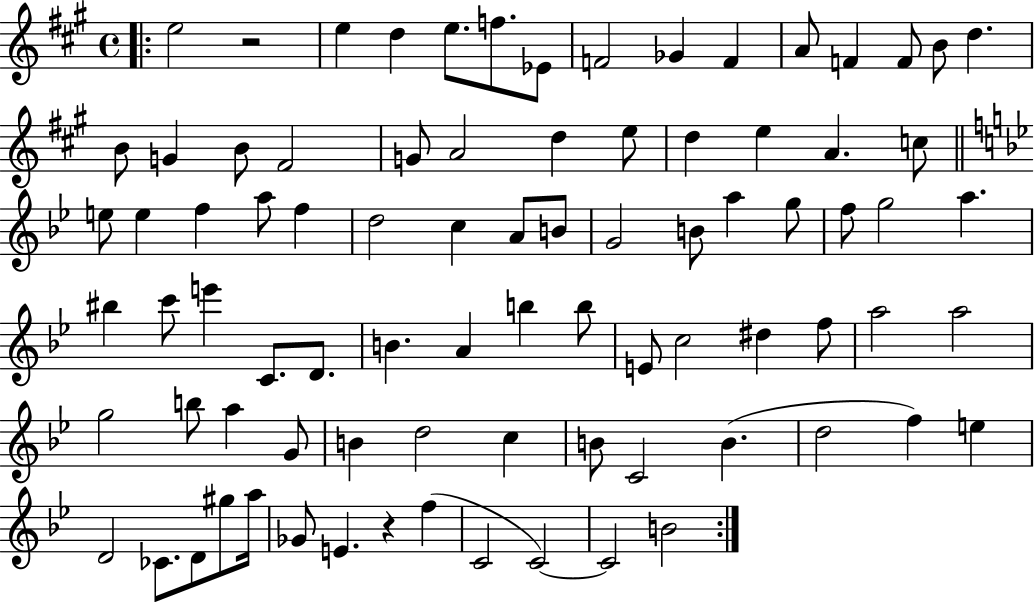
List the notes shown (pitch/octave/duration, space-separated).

E5/h R/h E5/q D5/q E5/e. F5/e. Eb4/e F4/h Gb4/q F4/q A4/e F4/q F4/e B4/e D5/q. B4/e G4/q B4/e F#4/h G4/e A4/h D5/q E5/e D5/q E5/q A4/q. C5/e E5/e E5/q F5/q A5/e F5/q D5/h C5/q A4/e B4/e G4/h B4/e A5/q G5/e F5/e G5/h A5/q. B#5/q C6/e E6/q C4/e. D4/e. B4/q. A4/q B5/q B5/e E4/e C5/h D#5/q F5/e A5/h A5/h G5/h B5/e A5/q G4/e B4/q D5/h C5/q B4/e C4/h B4/q. D5/h F5/q E5/q D4/h Cb4/e. D4/e G#5/e A5/s Gb4/e E4/q. R/q F5/q C4/h C4/h C4/h B4/h